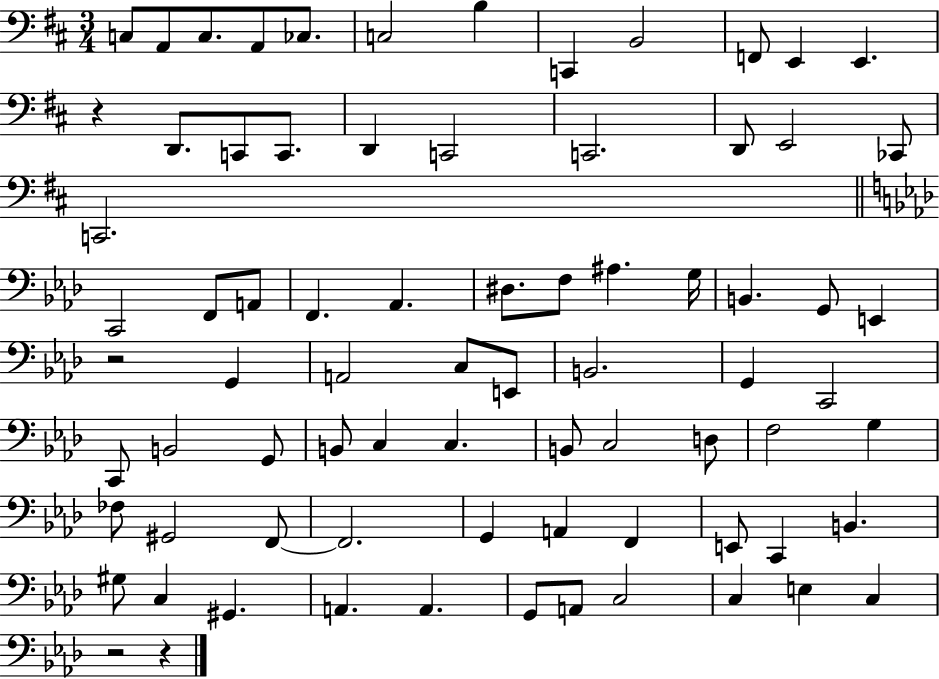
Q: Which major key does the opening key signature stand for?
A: D major